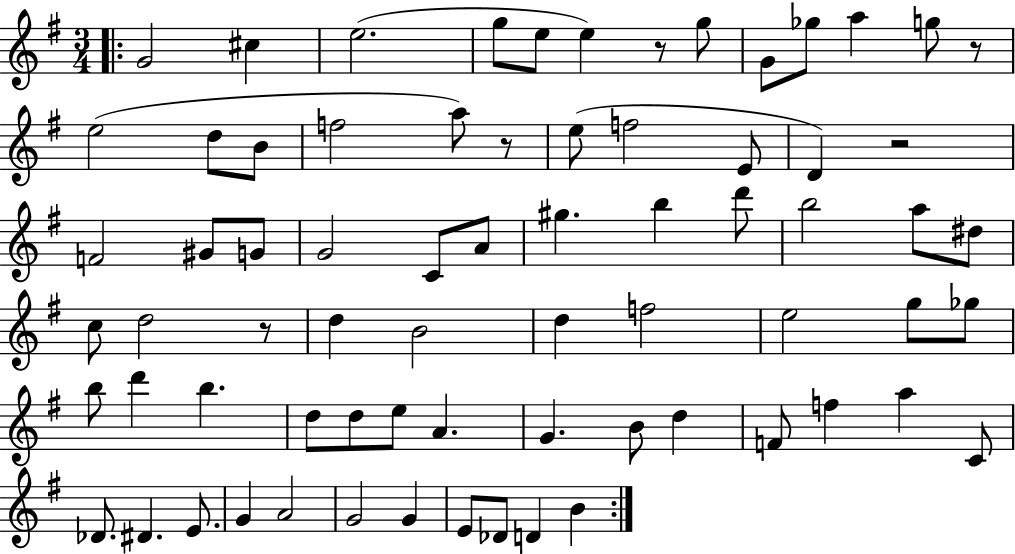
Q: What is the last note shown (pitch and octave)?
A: B4